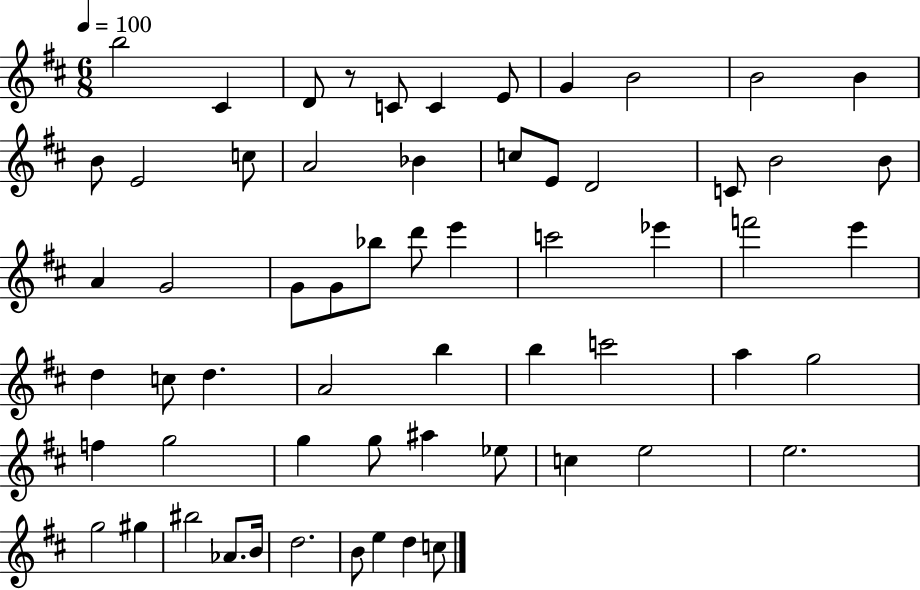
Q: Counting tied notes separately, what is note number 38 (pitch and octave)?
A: B5